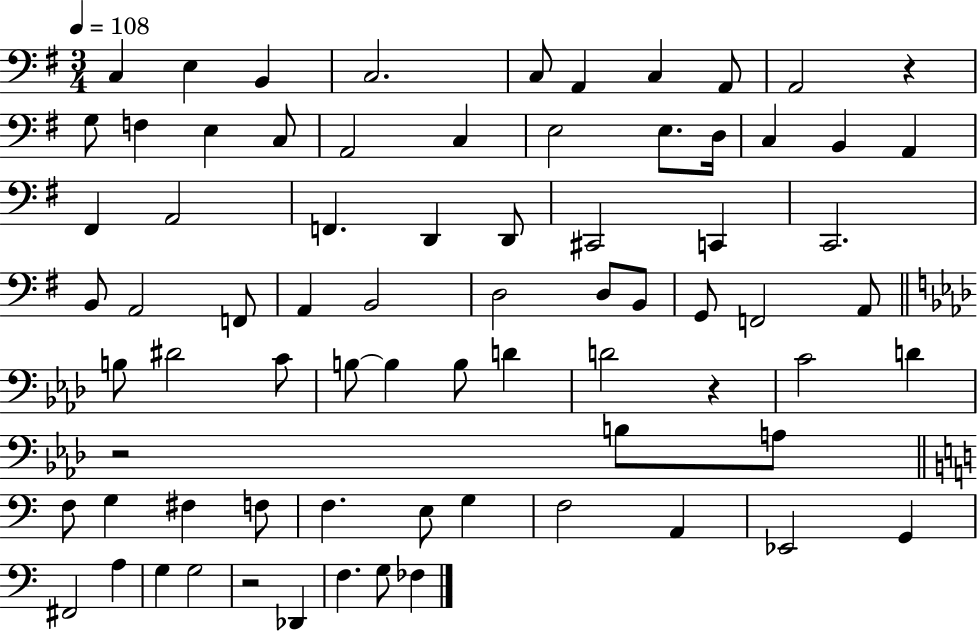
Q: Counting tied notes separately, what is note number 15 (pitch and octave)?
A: C3